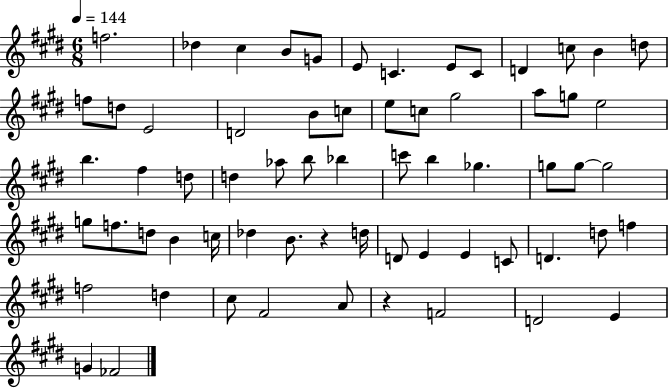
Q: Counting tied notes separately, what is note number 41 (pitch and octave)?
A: D5